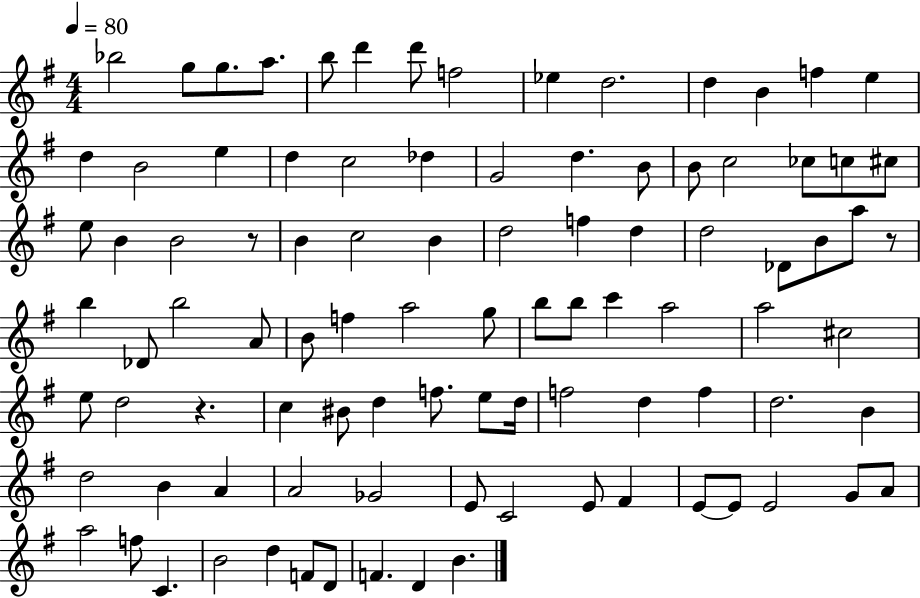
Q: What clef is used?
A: treble